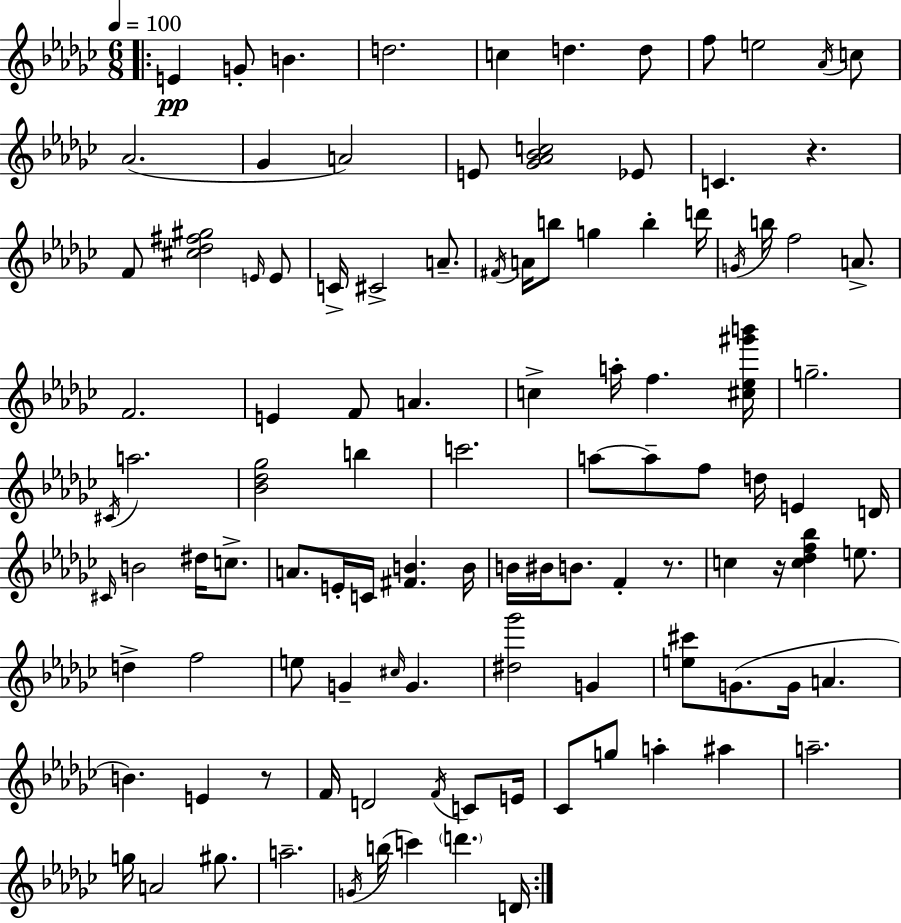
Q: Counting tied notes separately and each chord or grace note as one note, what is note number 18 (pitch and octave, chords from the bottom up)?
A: C4